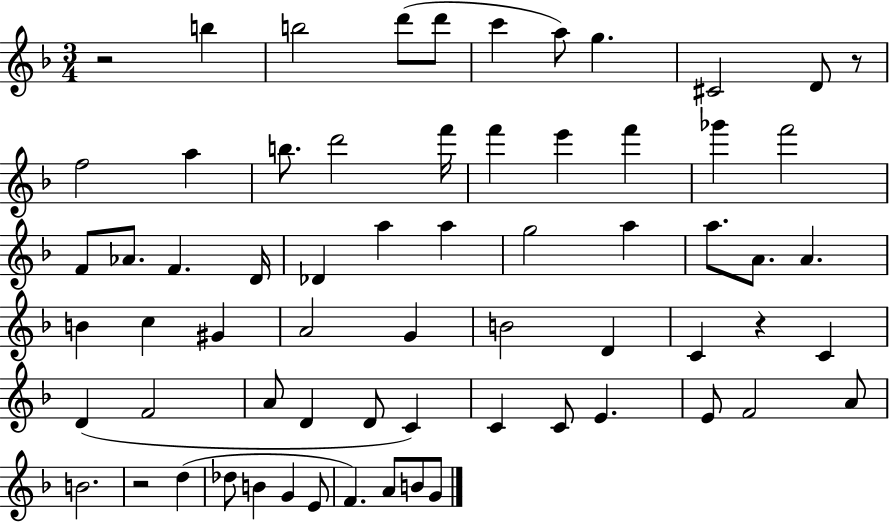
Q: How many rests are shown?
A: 4